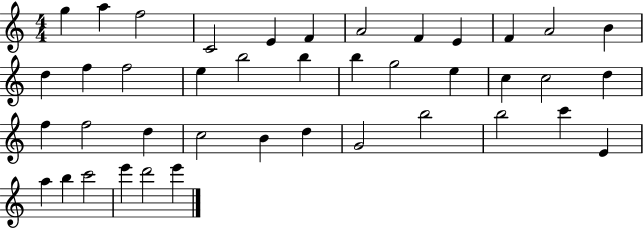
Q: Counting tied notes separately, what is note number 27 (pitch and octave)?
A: D5